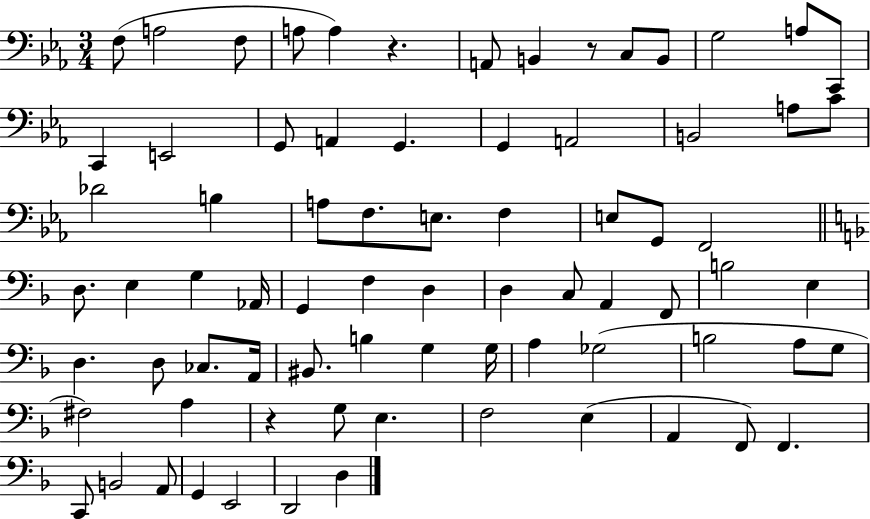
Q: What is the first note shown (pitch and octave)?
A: F3